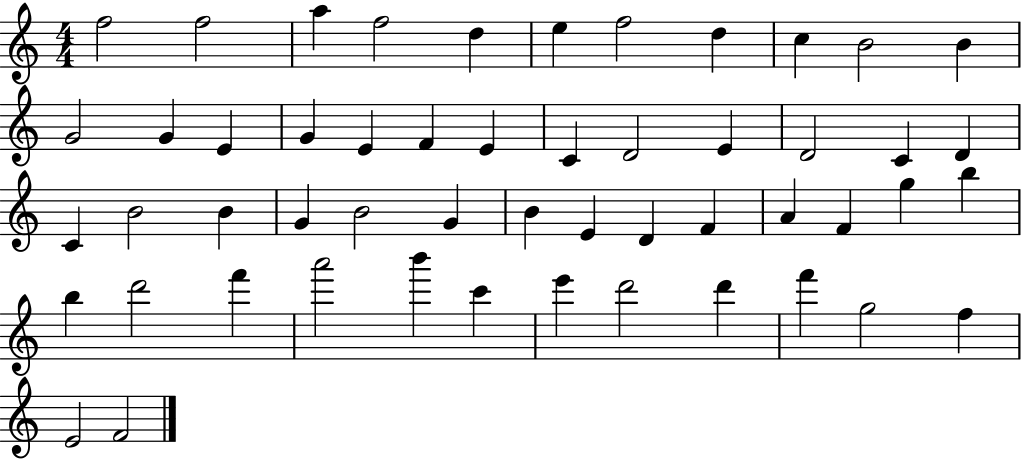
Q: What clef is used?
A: treble